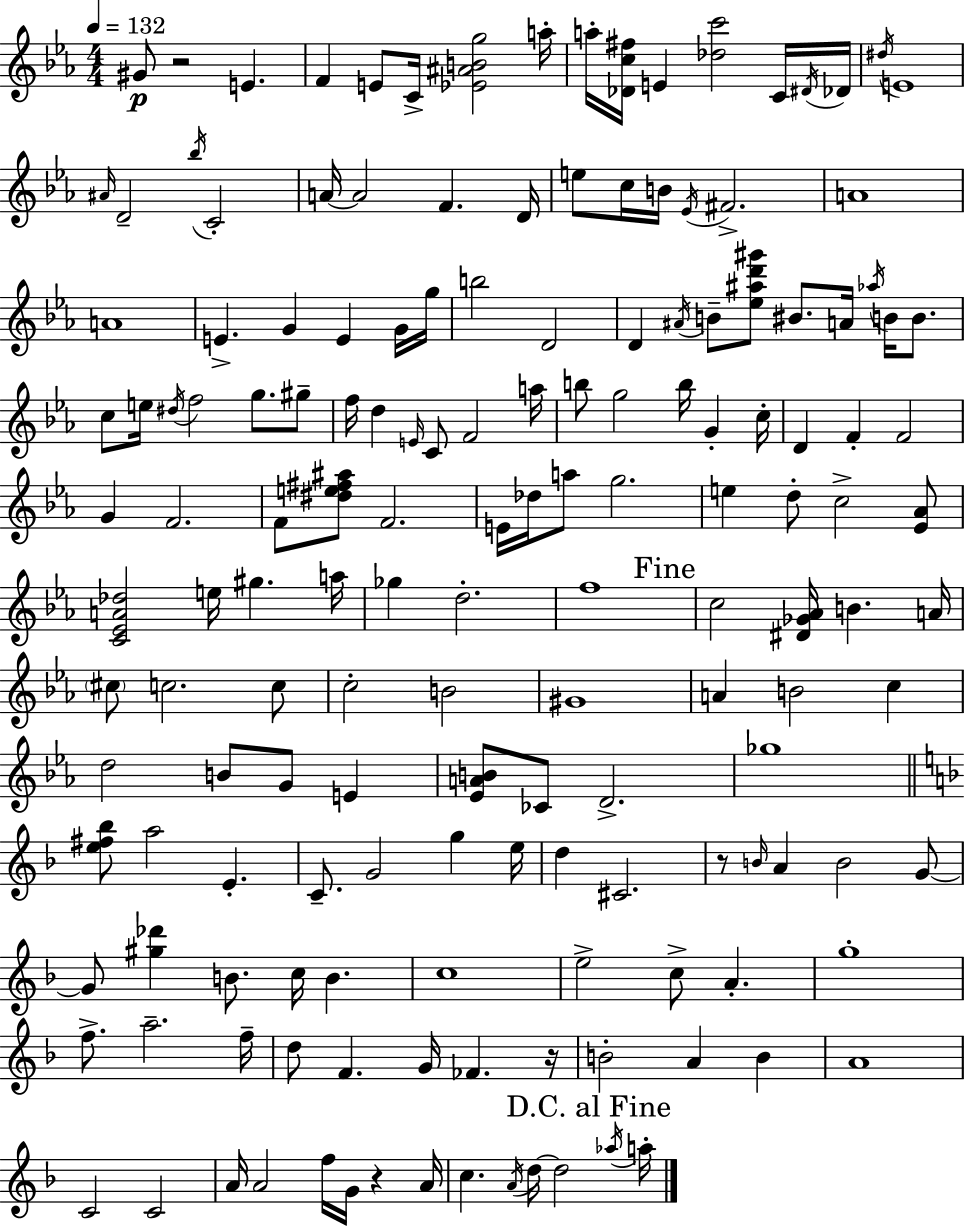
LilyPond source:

{
  \clef treble
  \numericTimeSignature
  \time 4/4
  \key c \minor
  \tempo 4 = 132
  gis'8\p r2 e'4. | f'4 e'8 c'16-> <ees' ais' b' g''>2 a''16-. | a''16-. <des' c'' fis''>16 e'4 <des'' c'''>2 c'16 \acciaccatura { dis'16 } des'16 | \acciaccatura { dis''16 } e'1 | \break \grace { ais'16 } d'2-- \acciaccatura { bes''16 } c'2-. | a'16~ a'2 f'4. d'16 | e''8 c''16 b'16 \acciaccatura { ees'16 } fis'2.-> | a'1 | \break a'1 | e'4.-> g'4 e'4 g'16 g''16 | b''2 d'2 | d'4 \acciaccatura { ais'16 } b'8-- <ees'' ais'' d''' gis'''>8 bis'8. a'16 \acciaccatura { aes''16 } b'16 b'8. | \break c''8 e''16 \acciaccatura { dis''16 } f''2 g''8. gis''8-- | f''16 d''4 \grace { e'16 } c'8 f'2 a''16 | b''8 g''2 b''16 g'4-. c''16-. | d'4 f'4-. f'2 | \break g'4 f'2. | f'8 <dis'' e'' fis'' ais''>8 f'2. | e'16 des''16 a''8 g''2. | e''4 d''8-. c''2-> <ees' aes'>8 | \break <c' ees' a' des''>2 e''16 gis''4. a''16 | ges''4 d''2.-. | f''1 | \once \override Score.RehearsalMark.break-visibility = #begin-of-line-invisible \once \override Score.RehearsalMark.self-alignment-X = #RIGHT \mark "Fine" c''2 <dis' ges' aes'>16 b'4. a'16 | \break \parenthesize cis''8 c''2. c''8 | c''2-. b'2 | gis'1 | a'4 b'2 c''4 | \break d''2 b'8 g'8 e'4 | <ees' a' b'>8 ces'8 d'2.-> | ges''1 | \bar "||" \break \key d \minor <e'' fis'' bes''>8 a''2 e'4.-. | c'8.-- g'2 g''4 e''16 | d''4 cis'2. | r8 \grace { b'16 } a'4 b'2 g'8~ | \break g'8 <gis'' des'''>4 b'8. c''16 b'4. | c''1 | e''2-> c''8-> a'4.-. | g''1-. | \break f''8.-> a''2.-- f''16-- | d''8 f'4. g'16 fes'4. r16 | b'2-. a'4 b'4 | a'1 | \break c'2 c'2 | a'16 a'2 f''16 g'16 r4 a'16 | c''4. \acciaccatura { a'16 } d''16~ d''2 \acciaccatura { aes''16 } a''16-. | \once \override Score.RehearsalMark.break-visibility = #begin-of-line-invisible \once \override Score.RehearsalMark.self-alignment-X = #RIGHT \mark "D.C. al Fine" \bar "|."
}